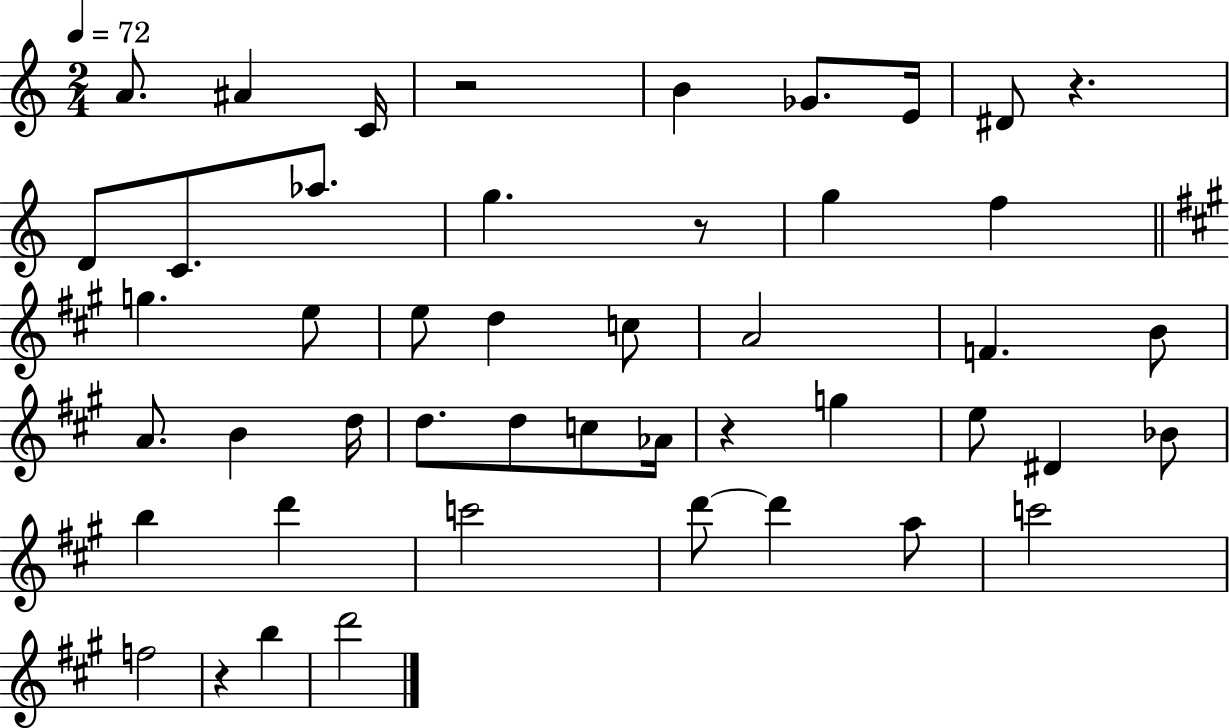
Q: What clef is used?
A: treble